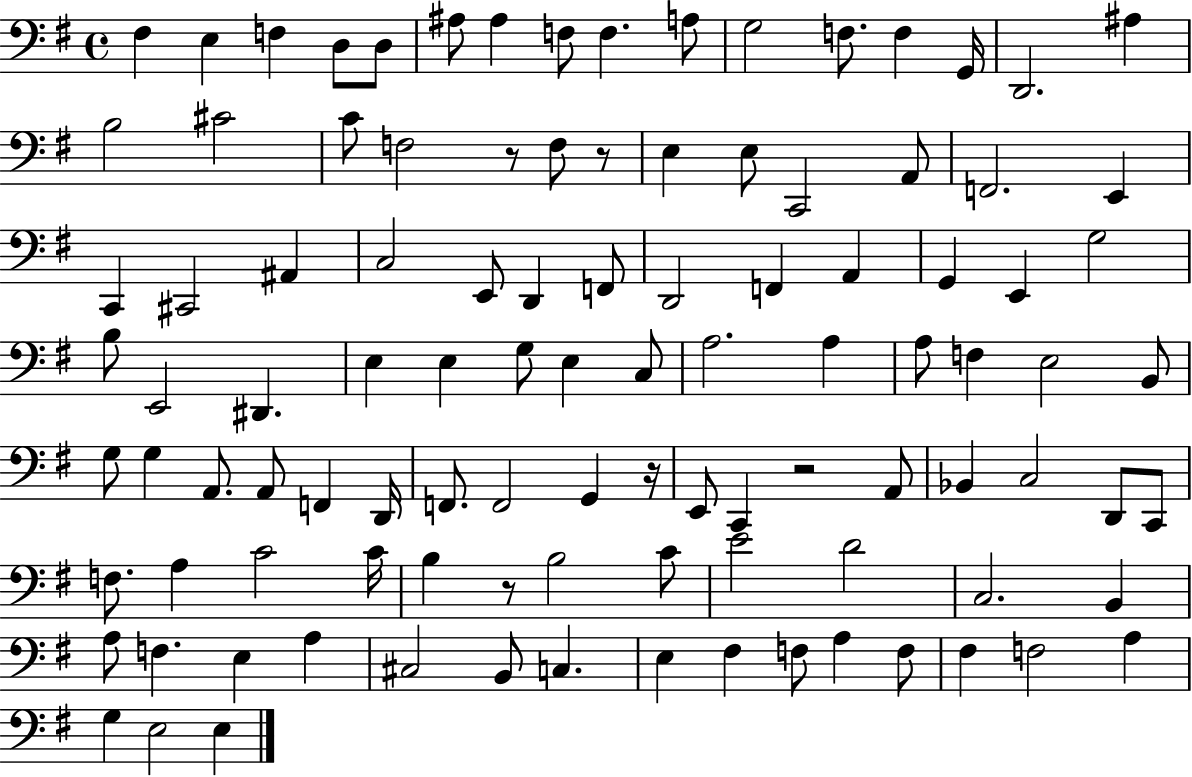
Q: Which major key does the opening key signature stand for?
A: G major